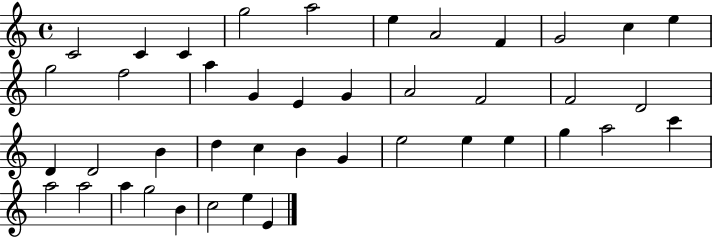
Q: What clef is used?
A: treble